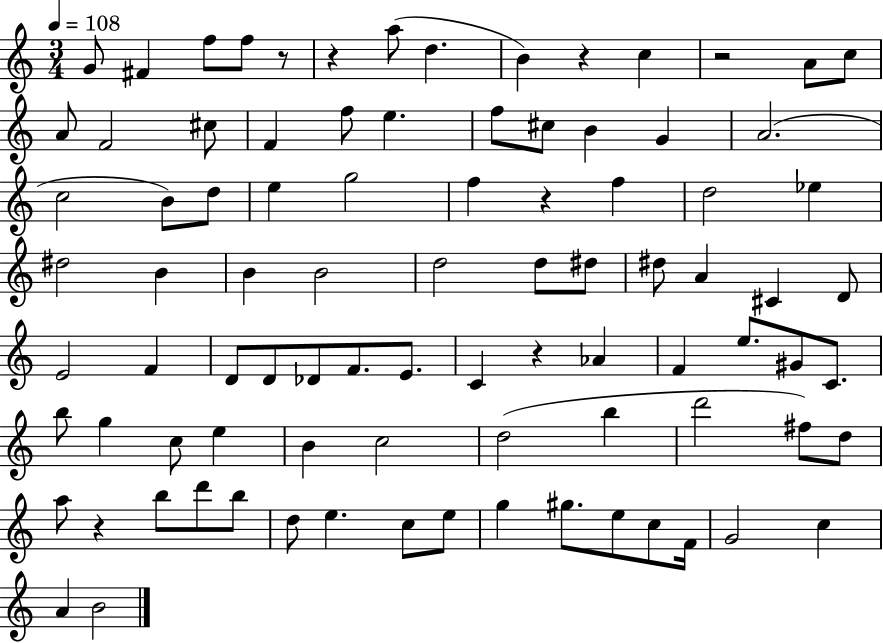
{
  \clef treble
  \numericTimeSignature
  \time 3/4
  \key c \major
  \tempo 4 = 108
  g'8 fis'4 f''8 f''8 r8 | r4 a''8( d''4. | b'4) r4 c''4 | r2 a'8 c''8 | \break a'8 f'2 cis''8 | f'4 f''8 e''4. | f''8 cis''8 b'4 g'4 | a'2.( | \break c''2 b'8) d''8 | e''4 g''2 | f''4 r4 f''4 | d''2 ees''4 | \break dis''2 b'4 | b'4 b'2 | d''2 d''8 dis''8 | dis''8 a'4 cis'4 d'8 | \break e'2 f'4 | d'8 d'8 des'8 f'8. e'8. | c'4 r4 aes'4 | f'4 e''8. gis'8 c'8. | \break b''8 g''4 c''8 e''4 | b'4 c''2 | d''2( b''4 | d'''2 fis''8) d''8 | \break a''8 r4 b''8 d'''8 b''8 | d''8 e''4. c''8 e''8 | g''4 gis''8. e''8 c''8 f'16 | g'2 c''4 | \break a'4 b'2 | \bar "|."
}